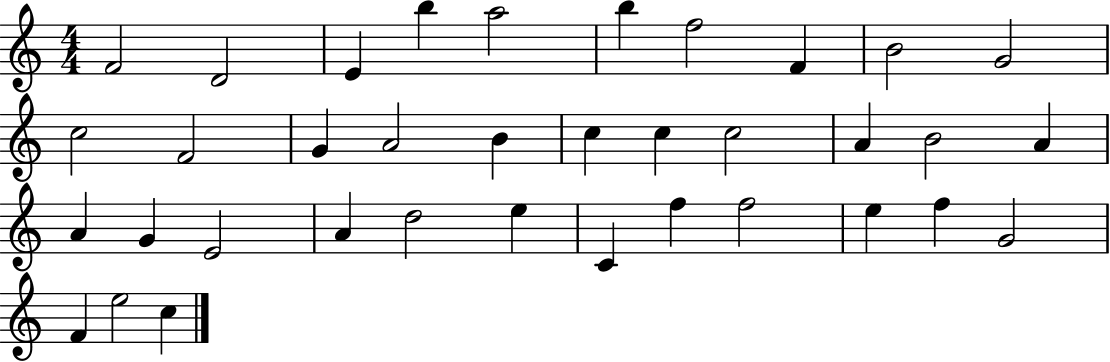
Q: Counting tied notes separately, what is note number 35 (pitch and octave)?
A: E5